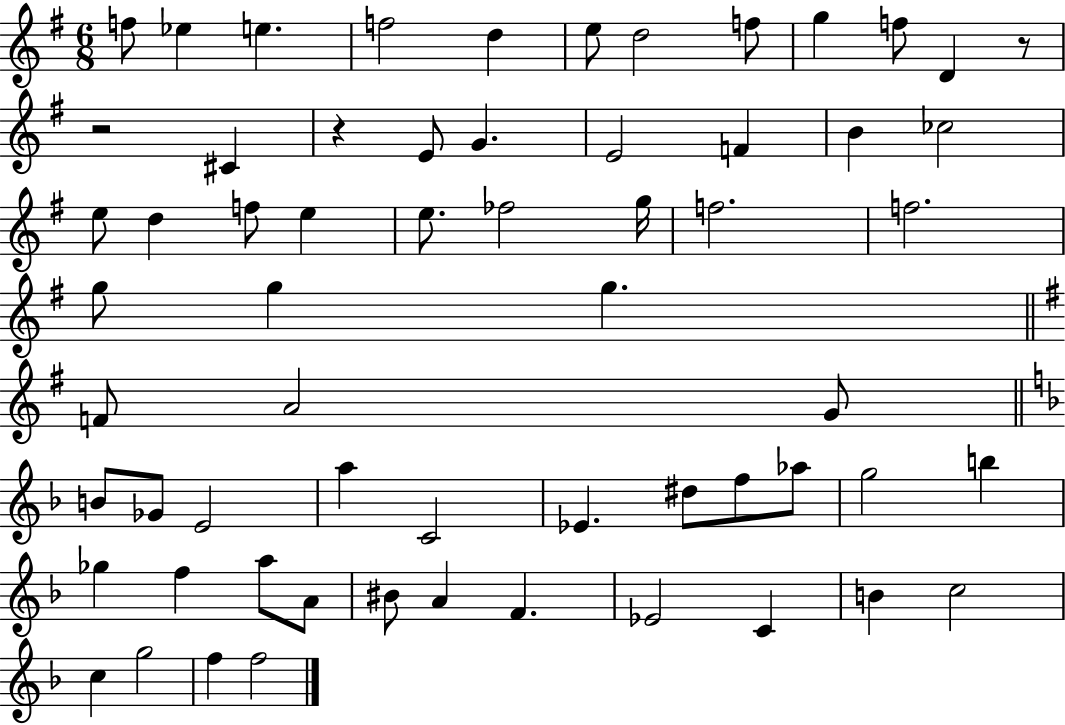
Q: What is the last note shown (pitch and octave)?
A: F5